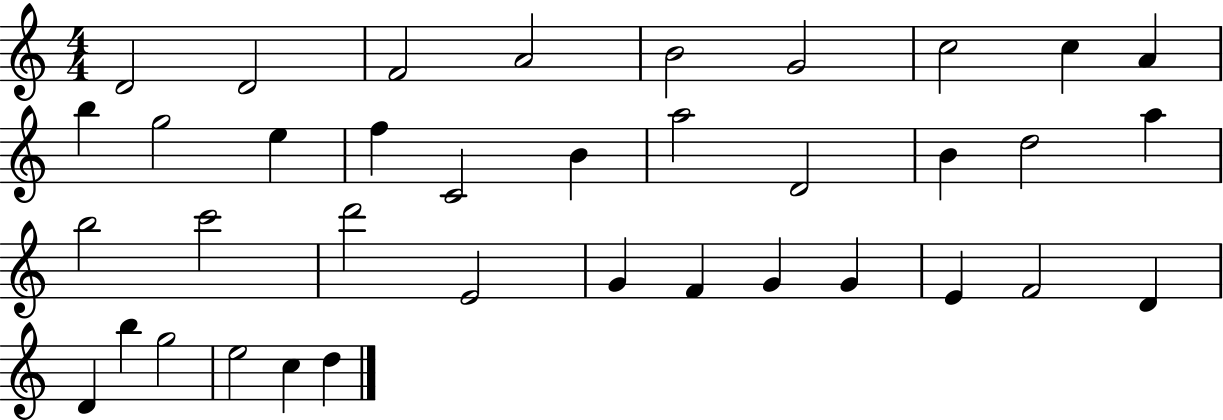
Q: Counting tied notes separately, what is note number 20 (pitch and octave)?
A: A5